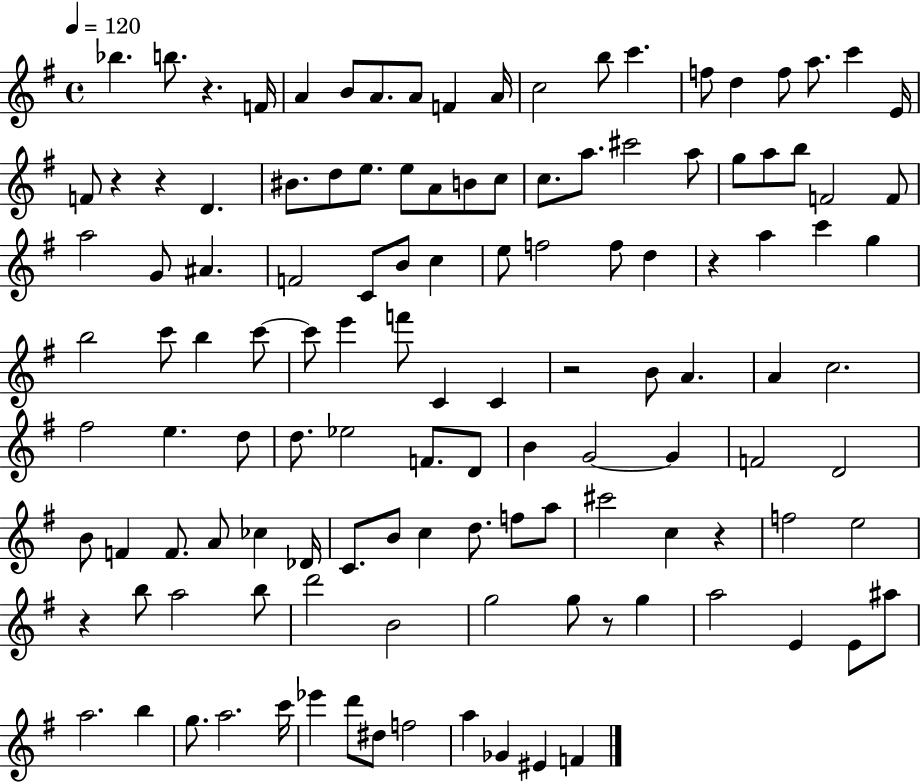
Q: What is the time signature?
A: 4/4